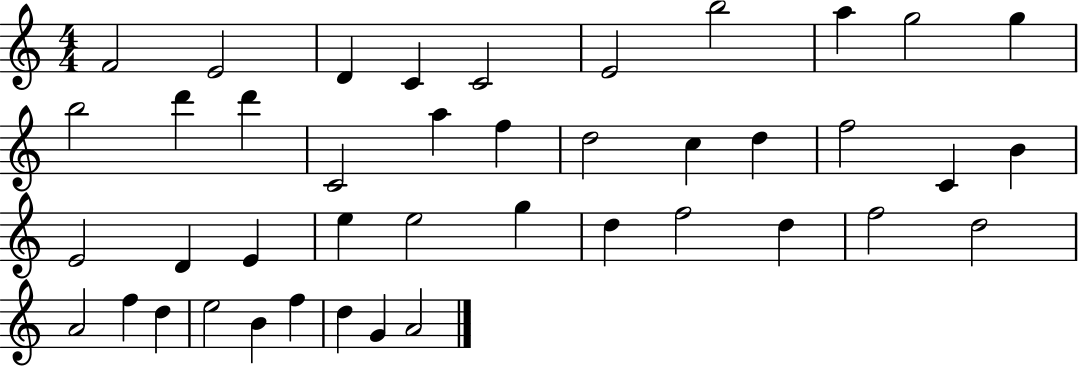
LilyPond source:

{
  \clef treble
  \numericTimeSignature
  \time 4/4
  \key c \major
  f'2 e'2 | d'4 c'4 c'2 | e'2 b''2 | a''4 g''2 g''4 | \break b''2 d'''4 d'''4 | c'2 a''4 f''4 | d''2 c''4 d''4 | f''2 c'4 b'4 | \break e'2 d'4 e'4 | e''4 e''2 g''4 | d''4 f''2 d''4 | f''2 d''2 | \break a'2 f''4 d''4 | e''2 b'4 f''4 | d''4 g'4 a'2 | \bar "|."
}